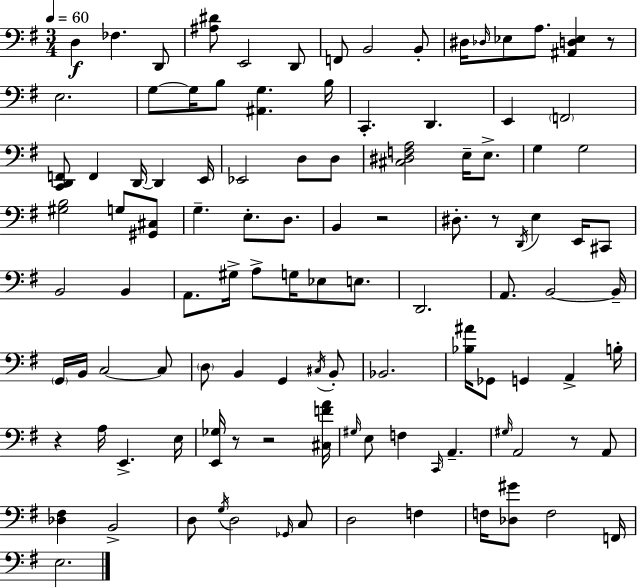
D3/q Fb3/q. D2/e [A#3,D#4]/e E2/h D2/e F2/e B2/h B2/e D#3/s {Db3/s} Eb3/e A3/e. [A#2,D3,Eb3]/q R/e E3/h. G3/e G3/s B3/e [A#2,G3]/q. B3/s C2/q. D2/q. E2/q F2/h [C2,D2,F2]/e F2/q D2/s D2/q E2/s Eb2/h D3/e D3/e [C#3,D#3,F3,A3]/h E3/s E3/e. G3/q G3/h [G#3,B3]/h G3/e [G#2,C#3]/e G3/q. E3/e. D3/e. B2/q R/h D#3/e. R/e {D2/s} E3/q E2/s C#2/e B2/h B2/q A2/e. G#3/s A3/e G3/s Eb3/e E3/e. D2/h. A2/e. B2/h B2/s G2/s B2/s C3/h C3/e D3/e B2/q G2/q {C#3/s} B2/e Bb2/h. [Bb3,A#4]/s Gb2/e G2/q A2/q B3/s R/q A3/s E2/q. E3/s [E2,Gb3]/s R/e R/h [C#3,F4,A4]/s {G#3/s} E3/e F3/q {C2/s} A2/q. {G#3/s} A2/h R/e A2/e [Db3,F#3]/q B2/h D3/e {G3/s} D3/h {Gb2/s} C3/e D3/h F3/q F3/s [Db3,G#4]/e F3/h F2/s E3/h.